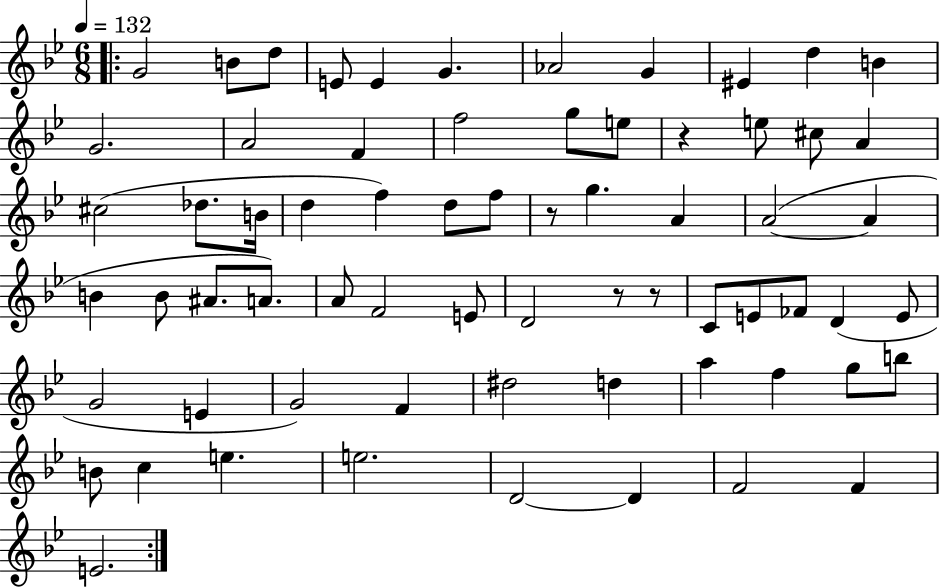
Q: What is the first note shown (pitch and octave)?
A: G4